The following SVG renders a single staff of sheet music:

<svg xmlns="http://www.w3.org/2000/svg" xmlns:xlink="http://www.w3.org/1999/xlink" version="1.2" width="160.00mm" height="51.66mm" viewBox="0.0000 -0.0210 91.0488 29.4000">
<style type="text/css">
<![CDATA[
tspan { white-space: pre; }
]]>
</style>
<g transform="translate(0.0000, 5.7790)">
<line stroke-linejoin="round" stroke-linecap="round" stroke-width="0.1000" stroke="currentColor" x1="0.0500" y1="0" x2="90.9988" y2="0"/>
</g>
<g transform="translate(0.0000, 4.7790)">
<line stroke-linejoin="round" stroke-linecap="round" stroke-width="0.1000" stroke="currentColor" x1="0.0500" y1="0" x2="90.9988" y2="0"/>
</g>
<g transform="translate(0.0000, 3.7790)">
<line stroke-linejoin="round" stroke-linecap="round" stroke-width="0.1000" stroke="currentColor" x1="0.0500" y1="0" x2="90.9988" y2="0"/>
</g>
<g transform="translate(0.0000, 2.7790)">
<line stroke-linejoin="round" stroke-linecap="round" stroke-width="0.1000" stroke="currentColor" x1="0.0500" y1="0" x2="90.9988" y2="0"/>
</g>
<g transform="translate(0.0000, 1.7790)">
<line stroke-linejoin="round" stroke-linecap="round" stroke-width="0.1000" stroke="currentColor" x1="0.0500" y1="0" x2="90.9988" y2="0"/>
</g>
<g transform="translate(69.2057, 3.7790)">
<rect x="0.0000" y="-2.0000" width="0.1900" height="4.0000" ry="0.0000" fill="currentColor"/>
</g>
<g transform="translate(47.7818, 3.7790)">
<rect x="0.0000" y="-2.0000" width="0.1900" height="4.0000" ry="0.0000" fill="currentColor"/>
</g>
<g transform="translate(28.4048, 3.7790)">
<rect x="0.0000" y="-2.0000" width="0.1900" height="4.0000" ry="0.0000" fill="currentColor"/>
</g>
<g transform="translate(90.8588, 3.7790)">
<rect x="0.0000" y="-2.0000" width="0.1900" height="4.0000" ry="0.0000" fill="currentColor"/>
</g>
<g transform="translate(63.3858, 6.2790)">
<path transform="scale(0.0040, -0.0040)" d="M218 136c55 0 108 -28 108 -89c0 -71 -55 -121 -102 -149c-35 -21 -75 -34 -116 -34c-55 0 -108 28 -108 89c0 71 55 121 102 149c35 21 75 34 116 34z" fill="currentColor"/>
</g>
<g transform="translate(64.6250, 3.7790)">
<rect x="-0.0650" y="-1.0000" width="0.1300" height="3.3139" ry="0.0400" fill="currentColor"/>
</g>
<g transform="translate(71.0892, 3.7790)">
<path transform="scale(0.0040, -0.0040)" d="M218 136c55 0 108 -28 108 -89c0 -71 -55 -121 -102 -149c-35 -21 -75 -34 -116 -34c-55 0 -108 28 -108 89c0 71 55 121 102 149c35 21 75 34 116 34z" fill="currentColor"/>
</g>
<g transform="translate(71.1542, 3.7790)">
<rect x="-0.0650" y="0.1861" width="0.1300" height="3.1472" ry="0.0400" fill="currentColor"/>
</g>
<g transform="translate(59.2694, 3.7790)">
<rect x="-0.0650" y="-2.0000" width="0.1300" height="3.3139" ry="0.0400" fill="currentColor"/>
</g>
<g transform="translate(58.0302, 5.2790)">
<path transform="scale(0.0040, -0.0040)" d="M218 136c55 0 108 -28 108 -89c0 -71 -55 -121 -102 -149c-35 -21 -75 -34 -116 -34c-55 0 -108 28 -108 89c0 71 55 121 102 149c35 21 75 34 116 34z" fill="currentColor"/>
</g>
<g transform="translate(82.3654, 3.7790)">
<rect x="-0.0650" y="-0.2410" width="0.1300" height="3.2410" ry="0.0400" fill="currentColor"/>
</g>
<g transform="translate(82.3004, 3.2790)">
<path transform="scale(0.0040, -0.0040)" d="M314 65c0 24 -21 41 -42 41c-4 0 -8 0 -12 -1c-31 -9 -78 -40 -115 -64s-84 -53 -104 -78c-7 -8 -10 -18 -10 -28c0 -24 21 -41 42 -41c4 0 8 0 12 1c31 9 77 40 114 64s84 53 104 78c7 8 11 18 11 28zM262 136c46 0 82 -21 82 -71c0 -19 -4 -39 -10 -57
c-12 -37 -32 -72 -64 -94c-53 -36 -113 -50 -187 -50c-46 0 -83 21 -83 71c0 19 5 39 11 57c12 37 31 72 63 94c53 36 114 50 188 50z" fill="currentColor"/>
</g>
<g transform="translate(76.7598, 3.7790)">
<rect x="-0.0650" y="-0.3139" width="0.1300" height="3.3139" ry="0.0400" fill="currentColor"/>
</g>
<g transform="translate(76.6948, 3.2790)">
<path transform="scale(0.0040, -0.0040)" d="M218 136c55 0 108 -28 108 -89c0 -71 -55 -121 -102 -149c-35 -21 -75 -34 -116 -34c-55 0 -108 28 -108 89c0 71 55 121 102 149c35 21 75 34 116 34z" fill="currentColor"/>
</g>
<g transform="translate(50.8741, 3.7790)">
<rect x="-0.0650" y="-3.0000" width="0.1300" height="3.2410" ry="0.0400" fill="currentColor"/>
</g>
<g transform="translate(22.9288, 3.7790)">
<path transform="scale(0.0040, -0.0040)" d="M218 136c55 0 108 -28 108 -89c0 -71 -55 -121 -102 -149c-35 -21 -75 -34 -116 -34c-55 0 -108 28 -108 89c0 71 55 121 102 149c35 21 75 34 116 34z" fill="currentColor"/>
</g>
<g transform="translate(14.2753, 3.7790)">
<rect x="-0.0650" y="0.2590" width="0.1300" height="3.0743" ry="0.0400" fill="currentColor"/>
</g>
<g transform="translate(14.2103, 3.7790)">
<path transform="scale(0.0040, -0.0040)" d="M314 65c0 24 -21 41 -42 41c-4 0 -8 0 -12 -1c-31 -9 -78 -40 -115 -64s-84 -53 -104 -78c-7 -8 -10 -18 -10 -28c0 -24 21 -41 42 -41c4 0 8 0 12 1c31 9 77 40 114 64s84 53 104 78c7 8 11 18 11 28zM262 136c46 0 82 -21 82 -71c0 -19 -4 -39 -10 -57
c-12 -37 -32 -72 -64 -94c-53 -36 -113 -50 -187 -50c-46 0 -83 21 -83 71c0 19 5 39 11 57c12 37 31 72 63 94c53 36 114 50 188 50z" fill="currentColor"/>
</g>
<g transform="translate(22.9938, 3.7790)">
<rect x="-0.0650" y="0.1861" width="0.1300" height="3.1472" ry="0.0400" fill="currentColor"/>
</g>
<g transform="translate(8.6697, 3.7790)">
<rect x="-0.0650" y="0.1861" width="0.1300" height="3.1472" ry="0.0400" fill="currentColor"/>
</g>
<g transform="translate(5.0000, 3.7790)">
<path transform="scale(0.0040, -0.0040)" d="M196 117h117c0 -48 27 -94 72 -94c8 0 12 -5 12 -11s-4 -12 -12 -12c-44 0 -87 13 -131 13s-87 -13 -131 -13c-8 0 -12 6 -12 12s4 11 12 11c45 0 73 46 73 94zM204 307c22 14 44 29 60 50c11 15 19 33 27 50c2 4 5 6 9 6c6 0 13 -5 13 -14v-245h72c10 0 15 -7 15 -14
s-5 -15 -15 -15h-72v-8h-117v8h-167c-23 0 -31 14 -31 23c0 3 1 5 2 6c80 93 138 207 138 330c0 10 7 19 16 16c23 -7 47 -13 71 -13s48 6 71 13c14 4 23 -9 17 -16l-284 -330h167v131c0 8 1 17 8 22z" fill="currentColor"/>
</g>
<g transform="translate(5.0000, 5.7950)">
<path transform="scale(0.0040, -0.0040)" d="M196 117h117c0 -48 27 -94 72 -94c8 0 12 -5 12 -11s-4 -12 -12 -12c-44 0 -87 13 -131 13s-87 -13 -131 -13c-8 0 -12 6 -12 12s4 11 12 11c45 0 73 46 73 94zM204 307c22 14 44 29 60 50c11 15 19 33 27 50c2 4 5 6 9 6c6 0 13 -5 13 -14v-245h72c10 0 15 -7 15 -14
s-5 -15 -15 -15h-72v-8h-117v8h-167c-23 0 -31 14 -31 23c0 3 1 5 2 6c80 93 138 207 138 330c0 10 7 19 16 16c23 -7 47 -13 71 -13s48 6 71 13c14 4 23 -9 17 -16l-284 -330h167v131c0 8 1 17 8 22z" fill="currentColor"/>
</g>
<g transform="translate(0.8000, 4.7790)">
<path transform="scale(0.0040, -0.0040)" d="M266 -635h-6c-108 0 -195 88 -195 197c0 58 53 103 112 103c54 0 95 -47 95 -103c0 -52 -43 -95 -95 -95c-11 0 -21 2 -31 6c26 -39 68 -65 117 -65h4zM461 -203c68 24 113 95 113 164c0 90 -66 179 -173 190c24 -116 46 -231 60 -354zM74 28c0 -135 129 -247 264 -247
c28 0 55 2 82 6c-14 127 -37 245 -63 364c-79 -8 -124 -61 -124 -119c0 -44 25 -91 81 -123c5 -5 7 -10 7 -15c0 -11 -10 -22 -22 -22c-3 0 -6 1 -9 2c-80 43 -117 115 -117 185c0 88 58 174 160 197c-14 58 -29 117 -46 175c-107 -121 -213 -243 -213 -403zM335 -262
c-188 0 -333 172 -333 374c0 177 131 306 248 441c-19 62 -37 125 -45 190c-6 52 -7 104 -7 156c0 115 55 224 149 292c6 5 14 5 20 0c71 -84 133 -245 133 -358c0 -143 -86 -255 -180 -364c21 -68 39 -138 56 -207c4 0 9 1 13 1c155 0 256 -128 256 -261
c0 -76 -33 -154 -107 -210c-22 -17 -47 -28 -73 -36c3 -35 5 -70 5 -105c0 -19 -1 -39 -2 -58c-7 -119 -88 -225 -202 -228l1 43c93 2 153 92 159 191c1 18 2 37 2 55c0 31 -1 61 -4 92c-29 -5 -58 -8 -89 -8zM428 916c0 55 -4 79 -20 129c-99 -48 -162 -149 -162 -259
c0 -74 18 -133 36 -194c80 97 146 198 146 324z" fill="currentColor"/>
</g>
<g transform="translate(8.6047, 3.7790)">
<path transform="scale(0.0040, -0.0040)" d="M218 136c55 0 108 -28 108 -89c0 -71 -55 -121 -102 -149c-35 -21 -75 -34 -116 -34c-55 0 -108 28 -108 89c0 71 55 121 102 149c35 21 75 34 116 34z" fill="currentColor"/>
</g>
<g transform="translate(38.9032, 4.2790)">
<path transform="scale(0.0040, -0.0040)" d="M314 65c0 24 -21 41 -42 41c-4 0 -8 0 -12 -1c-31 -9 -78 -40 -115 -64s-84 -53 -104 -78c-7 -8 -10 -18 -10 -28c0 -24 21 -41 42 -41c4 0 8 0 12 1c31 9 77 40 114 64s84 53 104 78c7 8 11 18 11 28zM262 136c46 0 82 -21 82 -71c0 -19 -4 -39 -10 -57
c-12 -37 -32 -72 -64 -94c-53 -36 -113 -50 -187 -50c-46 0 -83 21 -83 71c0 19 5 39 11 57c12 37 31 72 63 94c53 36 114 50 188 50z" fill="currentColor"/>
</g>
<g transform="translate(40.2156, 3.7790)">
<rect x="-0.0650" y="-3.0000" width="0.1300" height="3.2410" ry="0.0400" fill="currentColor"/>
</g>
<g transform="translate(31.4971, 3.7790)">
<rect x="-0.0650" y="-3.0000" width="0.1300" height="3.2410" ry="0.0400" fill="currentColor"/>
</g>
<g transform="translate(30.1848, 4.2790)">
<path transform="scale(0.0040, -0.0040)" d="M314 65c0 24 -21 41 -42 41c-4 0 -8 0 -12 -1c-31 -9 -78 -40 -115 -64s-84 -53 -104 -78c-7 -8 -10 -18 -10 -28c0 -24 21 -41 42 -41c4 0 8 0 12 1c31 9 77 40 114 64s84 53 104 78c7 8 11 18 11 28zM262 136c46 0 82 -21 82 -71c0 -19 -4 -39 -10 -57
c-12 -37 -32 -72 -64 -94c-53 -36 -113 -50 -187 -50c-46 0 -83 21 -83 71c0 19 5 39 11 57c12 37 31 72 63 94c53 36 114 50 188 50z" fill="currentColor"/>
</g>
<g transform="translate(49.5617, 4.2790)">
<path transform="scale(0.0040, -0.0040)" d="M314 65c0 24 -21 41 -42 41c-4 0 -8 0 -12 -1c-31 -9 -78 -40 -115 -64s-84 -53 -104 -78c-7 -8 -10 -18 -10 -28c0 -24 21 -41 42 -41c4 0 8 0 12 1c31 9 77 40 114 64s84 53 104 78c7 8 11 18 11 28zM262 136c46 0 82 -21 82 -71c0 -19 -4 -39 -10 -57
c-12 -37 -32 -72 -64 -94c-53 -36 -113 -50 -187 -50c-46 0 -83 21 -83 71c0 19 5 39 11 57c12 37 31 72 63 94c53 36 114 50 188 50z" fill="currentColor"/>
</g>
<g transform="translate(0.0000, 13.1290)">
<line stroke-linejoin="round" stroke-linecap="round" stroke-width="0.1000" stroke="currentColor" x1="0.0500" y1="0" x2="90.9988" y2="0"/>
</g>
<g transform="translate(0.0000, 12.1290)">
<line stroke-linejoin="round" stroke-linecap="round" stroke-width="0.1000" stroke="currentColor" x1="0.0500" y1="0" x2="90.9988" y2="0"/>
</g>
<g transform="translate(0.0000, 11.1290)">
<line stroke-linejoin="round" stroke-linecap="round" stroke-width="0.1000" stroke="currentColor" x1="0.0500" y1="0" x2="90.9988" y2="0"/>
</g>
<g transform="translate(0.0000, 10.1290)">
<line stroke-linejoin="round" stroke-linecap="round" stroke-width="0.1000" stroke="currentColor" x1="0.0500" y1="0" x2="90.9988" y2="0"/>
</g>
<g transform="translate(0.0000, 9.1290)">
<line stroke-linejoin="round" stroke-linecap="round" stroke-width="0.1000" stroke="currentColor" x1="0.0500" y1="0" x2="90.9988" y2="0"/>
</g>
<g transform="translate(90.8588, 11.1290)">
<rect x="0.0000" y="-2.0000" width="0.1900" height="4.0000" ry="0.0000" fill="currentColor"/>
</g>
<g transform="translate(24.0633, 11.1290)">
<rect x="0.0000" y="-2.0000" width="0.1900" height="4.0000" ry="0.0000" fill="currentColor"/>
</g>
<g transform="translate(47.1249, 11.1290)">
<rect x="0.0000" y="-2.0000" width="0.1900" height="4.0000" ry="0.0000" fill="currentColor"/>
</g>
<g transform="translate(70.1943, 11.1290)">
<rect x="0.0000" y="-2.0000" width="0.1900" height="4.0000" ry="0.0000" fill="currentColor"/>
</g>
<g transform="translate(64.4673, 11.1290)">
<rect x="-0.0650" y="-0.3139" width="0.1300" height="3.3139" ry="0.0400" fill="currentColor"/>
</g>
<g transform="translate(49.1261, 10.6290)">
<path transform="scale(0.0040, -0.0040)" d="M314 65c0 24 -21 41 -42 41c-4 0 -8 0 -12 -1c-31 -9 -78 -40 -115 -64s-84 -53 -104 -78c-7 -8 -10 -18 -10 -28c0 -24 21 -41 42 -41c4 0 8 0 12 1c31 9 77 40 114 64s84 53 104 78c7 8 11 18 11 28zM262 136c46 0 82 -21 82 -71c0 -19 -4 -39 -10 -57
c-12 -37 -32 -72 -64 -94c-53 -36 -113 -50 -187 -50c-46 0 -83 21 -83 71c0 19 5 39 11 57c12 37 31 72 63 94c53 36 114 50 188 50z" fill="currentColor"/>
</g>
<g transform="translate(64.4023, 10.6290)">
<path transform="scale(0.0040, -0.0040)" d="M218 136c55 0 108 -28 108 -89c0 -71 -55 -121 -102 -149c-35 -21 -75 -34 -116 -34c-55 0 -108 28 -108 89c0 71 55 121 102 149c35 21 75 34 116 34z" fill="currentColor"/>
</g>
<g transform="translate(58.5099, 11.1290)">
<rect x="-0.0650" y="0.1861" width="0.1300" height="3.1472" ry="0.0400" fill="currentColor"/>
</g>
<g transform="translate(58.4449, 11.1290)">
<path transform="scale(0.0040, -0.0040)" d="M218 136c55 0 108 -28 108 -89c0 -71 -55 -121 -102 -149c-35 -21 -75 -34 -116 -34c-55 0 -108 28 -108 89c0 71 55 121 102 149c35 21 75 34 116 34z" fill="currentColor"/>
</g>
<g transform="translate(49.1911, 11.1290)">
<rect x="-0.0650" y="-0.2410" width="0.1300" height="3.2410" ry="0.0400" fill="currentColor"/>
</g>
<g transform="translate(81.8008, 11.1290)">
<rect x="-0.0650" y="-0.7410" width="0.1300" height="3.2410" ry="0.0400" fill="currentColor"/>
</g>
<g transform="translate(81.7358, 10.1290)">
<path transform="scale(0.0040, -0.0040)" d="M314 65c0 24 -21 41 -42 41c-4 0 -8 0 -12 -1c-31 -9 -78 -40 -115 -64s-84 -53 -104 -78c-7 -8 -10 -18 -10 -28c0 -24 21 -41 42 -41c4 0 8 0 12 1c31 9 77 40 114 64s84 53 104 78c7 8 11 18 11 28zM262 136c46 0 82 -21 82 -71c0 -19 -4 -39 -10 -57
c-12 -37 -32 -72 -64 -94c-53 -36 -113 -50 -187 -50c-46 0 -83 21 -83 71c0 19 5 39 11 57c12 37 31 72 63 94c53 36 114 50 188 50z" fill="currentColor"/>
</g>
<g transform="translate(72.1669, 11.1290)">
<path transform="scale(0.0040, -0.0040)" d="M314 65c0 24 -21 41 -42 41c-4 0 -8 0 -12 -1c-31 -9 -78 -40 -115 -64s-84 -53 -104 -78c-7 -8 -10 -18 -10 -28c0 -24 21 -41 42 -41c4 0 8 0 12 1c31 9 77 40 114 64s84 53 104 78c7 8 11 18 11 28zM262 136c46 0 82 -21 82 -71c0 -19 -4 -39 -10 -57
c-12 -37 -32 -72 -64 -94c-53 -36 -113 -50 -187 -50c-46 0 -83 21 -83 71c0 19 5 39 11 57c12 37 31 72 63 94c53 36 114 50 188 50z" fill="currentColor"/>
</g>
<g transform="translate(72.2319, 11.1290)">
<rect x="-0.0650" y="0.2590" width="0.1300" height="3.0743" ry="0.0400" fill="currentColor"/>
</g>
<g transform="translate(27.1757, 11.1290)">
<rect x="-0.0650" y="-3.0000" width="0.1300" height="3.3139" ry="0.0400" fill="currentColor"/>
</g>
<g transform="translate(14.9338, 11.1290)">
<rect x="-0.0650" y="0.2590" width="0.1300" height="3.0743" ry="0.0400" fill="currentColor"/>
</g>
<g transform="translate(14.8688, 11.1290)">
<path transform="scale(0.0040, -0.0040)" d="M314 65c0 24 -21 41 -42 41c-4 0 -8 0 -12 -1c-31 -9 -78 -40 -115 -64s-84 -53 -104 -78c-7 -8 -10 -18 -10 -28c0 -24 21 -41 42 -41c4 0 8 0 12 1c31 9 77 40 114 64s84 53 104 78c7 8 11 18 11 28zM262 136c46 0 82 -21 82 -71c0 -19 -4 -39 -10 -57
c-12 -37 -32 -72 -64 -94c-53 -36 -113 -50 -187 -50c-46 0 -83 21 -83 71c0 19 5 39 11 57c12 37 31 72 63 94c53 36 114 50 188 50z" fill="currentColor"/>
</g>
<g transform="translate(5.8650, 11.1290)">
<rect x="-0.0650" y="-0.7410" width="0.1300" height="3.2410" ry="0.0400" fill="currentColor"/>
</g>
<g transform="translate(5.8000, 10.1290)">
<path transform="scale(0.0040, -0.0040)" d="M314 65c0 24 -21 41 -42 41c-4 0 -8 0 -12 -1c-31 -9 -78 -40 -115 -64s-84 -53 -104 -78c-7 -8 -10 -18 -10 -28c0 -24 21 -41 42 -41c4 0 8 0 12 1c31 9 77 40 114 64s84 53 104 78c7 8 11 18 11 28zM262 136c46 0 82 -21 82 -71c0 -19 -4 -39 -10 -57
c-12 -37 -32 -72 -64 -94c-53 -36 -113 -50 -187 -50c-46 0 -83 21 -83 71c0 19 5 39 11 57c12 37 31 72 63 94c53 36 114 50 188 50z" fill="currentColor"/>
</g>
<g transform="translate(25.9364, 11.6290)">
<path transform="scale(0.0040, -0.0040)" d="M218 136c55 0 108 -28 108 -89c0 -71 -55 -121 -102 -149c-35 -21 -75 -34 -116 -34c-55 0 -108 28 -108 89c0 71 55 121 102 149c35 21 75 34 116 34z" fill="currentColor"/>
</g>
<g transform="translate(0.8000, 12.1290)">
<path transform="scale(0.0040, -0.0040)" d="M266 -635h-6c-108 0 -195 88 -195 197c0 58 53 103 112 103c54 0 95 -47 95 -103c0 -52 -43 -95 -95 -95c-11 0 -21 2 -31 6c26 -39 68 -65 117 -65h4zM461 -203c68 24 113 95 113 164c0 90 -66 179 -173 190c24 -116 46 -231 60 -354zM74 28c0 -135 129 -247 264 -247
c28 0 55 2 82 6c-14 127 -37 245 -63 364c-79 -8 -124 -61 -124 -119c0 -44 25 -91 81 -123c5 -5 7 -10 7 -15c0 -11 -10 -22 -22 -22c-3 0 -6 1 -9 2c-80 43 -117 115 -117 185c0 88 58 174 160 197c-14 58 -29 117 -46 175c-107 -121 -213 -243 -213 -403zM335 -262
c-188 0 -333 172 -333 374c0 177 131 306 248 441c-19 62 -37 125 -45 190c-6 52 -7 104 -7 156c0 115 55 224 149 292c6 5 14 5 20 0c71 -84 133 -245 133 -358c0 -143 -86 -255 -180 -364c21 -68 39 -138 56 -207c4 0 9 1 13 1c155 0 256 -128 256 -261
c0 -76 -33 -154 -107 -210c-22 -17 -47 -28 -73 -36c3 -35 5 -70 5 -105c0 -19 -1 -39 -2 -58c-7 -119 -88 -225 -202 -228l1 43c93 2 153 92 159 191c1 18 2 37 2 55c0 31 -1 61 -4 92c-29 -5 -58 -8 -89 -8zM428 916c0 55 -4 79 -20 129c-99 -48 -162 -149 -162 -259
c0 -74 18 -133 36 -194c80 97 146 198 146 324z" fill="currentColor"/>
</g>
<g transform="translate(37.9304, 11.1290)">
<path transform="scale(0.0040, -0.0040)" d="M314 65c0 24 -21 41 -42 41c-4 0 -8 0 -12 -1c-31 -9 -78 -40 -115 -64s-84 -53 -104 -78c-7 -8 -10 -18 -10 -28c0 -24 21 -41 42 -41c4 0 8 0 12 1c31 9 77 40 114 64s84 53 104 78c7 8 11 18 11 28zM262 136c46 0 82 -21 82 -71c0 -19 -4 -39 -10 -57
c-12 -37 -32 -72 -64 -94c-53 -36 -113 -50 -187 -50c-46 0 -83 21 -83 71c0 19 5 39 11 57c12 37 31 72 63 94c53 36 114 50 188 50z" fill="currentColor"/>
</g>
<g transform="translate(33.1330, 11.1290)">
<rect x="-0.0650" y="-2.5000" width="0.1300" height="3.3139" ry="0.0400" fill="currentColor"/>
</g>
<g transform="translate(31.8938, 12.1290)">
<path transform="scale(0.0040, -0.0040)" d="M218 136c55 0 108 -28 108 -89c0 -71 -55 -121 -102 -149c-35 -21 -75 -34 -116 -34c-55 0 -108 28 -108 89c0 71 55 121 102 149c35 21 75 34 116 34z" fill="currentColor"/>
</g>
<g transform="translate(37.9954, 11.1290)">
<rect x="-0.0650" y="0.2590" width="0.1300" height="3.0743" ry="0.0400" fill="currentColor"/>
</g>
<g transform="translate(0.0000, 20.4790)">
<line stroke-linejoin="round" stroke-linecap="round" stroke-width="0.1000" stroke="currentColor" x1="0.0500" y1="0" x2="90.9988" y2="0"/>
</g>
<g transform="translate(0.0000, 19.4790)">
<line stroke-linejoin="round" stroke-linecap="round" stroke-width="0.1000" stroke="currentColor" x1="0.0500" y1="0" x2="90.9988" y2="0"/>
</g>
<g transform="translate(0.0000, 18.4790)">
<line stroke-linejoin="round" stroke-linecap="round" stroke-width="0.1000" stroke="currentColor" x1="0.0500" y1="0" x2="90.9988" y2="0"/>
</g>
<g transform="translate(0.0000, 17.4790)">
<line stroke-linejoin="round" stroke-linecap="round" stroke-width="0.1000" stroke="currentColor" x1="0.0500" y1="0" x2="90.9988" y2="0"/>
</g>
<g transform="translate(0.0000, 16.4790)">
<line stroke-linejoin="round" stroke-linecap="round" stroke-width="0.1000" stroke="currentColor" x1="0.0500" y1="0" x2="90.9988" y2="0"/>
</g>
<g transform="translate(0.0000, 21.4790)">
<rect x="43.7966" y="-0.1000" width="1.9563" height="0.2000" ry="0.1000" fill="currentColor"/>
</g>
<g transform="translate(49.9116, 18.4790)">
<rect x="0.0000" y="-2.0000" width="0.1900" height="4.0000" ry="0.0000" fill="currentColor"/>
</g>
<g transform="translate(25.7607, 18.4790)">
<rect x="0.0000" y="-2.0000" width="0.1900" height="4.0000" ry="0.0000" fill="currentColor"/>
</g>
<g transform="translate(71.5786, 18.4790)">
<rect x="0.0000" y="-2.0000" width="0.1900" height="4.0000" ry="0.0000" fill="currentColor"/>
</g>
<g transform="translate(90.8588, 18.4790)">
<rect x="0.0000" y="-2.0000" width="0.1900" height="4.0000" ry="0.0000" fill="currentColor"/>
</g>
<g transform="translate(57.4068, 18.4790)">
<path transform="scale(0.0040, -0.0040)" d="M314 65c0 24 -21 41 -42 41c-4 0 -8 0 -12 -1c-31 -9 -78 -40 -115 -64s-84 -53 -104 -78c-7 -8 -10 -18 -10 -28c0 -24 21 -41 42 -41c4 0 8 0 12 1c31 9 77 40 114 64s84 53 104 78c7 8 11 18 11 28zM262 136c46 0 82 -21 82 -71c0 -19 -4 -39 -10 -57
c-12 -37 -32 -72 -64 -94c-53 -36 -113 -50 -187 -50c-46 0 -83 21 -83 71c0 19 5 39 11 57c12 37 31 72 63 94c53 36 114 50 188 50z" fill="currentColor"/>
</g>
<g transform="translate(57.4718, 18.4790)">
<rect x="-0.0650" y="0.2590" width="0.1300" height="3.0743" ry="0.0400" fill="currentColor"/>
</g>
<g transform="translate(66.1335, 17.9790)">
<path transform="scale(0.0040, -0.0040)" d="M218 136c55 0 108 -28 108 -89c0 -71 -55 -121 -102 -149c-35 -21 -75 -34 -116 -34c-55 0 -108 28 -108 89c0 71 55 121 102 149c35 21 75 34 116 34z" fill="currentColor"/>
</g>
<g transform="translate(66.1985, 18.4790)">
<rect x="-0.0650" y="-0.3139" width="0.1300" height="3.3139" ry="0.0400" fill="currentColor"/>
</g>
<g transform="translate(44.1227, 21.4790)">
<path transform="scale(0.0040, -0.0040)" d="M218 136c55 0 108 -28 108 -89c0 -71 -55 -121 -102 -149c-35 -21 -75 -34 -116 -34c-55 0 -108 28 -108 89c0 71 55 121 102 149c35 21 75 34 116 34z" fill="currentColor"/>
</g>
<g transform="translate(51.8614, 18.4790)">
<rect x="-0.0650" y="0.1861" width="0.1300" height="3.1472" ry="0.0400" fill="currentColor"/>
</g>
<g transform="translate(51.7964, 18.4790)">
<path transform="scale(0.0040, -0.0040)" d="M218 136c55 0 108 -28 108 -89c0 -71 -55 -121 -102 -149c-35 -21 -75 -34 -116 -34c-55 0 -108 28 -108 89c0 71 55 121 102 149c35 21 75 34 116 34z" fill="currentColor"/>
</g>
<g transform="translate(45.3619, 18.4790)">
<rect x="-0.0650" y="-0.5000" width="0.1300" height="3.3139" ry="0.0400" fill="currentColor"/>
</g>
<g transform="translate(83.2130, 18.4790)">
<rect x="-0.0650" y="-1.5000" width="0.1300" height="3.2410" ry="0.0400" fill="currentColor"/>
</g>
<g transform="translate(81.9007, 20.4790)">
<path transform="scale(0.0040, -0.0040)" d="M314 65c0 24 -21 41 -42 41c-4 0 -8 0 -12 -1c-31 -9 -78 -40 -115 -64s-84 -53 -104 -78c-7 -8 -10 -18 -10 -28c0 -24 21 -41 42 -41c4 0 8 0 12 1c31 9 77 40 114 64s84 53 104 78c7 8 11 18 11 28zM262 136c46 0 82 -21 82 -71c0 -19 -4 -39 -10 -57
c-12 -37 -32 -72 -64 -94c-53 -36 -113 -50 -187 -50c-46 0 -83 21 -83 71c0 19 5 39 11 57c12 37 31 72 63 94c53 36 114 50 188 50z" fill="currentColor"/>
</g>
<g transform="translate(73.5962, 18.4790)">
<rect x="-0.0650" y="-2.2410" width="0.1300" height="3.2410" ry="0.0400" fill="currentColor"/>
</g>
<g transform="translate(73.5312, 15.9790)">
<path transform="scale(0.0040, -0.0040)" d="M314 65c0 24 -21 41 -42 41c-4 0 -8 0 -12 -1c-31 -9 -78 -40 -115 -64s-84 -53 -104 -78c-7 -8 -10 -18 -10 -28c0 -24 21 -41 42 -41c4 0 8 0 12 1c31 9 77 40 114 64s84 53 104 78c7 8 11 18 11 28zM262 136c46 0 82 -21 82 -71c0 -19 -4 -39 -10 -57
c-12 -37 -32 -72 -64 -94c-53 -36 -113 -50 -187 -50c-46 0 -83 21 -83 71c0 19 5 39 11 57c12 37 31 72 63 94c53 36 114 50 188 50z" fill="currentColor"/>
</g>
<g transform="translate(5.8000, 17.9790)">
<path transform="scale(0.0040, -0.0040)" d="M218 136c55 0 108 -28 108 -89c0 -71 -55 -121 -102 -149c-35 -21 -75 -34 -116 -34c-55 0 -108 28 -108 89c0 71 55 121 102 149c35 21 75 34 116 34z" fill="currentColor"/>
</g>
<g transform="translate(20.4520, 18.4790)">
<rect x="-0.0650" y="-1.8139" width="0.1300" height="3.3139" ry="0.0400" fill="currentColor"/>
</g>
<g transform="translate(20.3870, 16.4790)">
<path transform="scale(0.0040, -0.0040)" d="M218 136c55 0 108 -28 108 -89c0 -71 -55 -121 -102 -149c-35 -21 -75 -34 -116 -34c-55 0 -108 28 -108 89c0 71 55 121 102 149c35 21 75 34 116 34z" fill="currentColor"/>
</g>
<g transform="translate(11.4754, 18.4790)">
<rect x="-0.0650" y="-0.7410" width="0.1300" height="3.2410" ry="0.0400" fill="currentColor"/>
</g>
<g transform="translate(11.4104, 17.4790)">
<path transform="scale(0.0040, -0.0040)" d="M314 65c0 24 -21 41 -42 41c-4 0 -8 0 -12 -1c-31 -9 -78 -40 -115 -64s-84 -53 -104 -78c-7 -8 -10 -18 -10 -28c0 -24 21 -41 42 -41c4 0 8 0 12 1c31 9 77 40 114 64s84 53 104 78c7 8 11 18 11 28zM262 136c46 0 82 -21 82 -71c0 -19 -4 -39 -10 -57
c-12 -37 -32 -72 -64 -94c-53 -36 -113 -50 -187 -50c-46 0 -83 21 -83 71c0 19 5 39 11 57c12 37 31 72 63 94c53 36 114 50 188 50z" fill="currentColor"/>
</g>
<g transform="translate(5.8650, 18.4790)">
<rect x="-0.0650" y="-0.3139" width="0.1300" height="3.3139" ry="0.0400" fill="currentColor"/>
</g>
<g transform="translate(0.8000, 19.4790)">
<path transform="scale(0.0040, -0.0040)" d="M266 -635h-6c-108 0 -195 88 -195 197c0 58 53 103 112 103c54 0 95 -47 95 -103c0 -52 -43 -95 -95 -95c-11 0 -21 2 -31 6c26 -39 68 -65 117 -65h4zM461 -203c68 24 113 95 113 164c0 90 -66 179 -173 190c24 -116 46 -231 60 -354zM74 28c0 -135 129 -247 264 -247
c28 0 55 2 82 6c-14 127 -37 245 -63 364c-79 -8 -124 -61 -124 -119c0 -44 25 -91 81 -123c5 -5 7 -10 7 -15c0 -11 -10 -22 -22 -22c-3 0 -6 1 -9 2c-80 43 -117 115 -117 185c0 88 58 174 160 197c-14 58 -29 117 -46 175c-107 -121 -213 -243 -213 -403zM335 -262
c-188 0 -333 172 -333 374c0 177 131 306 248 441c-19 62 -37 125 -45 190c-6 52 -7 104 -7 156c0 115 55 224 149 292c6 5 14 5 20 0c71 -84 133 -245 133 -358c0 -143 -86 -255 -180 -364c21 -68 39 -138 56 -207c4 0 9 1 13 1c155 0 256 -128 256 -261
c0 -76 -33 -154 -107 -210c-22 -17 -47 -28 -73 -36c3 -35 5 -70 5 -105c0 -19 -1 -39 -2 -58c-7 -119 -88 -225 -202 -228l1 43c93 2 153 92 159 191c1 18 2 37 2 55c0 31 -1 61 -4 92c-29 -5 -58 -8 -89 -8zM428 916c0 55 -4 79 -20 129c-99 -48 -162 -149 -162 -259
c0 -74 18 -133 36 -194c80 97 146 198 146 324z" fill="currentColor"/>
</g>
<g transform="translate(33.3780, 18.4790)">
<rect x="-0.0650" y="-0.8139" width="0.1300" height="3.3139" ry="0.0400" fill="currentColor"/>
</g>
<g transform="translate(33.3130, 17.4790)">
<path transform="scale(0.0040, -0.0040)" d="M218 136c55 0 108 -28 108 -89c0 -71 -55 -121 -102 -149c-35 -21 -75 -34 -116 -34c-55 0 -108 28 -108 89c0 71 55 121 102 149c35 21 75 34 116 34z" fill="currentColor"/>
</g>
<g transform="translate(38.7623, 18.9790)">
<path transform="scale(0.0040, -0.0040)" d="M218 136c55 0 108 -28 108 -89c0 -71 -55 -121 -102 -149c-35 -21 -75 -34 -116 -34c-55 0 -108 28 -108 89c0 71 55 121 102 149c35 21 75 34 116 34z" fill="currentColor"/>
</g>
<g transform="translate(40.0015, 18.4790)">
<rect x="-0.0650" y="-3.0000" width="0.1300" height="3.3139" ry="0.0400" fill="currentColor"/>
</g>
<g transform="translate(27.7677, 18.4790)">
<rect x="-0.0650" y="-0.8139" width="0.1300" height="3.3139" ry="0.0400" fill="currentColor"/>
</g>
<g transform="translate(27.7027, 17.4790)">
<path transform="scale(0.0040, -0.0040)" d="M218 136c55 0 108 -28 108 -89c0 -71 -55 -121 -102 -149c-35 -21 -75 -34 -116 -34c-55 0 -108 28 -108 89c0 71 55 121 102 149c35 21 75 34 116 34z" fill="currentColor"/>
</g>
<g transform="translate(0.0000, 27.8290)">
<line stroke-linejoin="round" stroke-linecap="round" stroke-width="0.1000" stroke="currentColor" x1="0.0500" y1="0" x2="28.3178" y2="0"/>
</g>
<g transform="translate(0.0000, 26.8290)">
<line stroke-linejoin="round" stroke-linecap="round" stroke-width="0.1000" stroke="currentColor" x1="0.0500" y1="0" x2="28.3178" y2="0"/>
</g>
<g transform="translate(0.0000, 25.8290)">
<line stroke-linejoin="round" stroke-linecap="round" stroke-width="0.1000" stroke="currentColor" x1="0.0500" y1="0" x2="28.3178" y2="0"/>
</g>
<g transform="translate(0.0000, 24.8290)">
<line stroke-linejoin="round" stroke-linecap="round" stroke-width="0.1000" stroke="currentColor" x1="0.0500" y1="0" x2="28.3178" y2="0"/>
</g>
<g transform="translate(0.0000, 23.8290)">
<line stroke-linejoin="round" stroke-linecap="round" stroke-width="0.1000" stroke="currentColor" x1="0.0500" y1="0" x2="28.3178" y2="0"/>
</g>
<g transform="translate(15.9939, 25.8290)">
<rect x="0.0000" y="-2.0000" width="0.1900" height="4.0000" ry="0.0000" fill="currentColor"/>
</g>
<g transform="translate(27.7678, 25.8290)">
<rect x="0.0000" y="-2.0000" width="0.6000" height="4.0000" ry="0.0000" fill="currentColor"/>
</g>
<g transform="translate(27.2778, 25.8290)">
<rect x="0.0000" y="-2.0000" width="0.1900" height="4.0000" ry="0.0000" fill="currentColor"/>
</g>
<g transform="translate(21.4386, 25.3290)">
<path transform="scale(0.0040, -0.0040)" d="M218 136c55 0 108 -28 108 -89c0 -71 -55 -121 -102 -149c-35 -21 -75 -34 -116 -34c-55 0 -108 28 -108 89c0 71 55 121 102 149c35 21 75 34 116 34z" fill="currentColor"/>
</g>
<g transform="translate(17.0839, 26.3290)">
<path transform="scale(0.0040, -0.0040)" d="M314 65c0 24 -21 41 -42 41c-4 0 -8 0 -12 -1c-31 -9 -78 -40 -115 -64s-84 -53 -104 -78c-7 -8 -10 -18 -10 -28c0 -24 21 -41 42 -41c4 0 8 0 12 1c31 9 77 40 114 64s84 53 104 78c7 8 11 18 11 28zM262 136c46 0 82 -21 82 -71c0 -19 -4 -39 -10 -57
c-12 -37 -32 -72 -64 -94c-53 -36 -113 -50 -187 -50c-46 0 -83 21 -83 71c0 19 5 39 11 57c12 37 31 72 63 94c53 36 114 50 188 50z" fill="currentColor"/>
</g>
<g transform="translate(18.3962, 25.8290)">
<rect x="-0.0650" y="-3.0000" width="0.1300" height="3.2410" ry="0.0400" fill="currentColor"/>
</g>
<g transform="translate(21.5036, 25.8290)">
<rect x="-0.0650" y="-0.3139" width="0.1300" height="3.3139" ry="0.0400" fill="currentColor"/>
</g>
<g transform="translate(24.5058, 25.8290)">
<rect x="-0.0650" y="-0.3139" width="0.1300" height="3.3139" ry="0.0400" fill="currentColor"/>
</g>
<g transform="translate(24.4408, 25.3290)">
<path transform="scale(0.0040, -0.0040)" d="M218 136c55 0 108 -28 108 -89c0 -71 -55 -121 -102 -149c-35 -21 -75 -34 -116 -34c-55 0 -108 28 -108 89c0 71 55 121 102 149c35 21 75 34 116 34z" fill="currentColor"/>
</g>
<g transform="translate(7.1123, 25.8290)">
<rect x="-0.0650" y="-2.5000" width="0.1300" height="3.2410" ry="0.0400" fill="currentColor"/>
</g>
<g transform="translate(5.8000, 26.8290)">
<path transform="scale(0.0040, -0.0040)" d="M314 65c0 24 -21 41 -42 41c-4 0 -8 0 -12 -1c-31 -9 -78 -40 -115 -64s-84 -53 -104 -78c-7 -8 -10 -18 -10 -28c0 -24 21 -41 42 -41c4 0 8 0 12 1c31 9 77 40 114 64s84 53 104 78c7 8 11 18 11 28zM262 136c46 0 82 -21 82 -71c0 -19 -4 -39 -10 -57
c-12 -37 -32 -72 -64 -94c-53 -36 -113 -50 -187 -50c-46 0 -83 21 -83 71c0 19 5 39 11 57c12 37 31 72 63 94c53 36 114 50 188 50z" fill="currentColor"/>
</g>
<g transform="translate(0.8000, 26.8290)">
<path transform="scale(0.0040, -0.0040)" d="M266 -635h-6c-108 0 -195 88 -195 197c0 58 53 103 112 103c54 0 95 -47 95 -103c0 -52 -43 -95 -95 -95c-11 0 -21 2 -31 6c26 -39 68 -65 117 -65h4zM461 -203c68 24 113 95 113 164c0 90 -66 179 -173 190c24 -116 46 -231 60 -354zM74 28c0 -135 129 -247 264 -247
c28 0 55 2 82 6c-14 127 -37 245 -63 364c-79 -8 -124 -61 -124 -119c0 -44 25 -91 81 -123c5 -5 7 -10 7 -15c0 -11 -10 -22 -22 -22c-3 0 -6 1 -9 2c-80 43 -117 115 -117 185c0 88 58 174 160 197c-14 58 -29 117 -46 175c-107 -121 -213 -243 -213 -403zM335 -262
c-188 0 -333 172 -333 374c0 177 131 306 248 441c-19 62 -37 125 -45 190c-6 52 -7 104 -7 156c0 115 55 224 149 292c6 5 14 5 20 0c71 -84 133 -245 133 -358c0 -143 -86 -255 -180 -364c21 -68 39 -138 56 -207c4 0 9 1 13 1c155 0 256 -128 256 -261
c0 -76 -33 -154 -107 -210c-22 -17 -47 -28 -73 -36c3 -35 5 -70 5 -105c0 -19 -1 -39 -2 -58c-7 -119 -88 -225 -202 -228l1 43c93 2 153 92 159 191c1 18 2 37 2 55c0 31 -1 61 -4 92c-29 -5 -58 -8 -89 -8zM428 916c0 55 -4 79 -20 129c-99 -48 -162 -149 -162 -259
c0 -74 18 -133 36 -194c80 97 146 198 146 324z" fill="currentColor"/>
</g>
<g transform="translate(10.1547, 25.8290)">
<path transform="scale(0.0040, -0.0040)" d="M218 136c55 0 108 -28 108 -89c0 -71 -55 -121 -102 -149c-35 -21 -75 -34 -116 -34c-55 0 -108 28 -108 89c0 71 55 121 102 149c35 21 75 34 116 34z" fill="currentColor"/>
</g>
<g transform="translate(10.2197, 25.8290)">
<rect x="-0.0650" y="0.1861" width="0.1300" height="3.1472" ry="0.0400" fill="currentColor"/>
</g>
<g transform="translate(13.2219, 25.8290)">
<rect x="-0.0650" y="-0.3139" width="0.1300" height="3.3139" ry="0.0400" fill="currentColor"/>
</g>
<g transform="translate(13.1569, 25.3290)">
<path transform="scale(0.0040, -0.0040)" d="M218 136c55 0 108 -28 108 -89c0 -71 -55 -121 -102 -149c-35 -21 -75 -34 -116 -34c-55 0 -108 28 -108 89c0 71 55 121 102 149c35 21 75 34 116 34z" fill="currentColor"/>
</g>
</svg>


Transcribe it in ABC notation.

X:1
T:
M:4/4
L:1/8
K:C
B2 B4 B2 | A4 A4 | A4 F2 D2 | B2 c2 c4 |
d4 B4 | A2 G2 B4 | c4 B2 c2 | B4 d4 |
c2 d4 f2 | d2 d2 A2 C2 | B2 B4 c2 | g4 E4 |
G4 B2 c2 | A4 c2 c2 |]